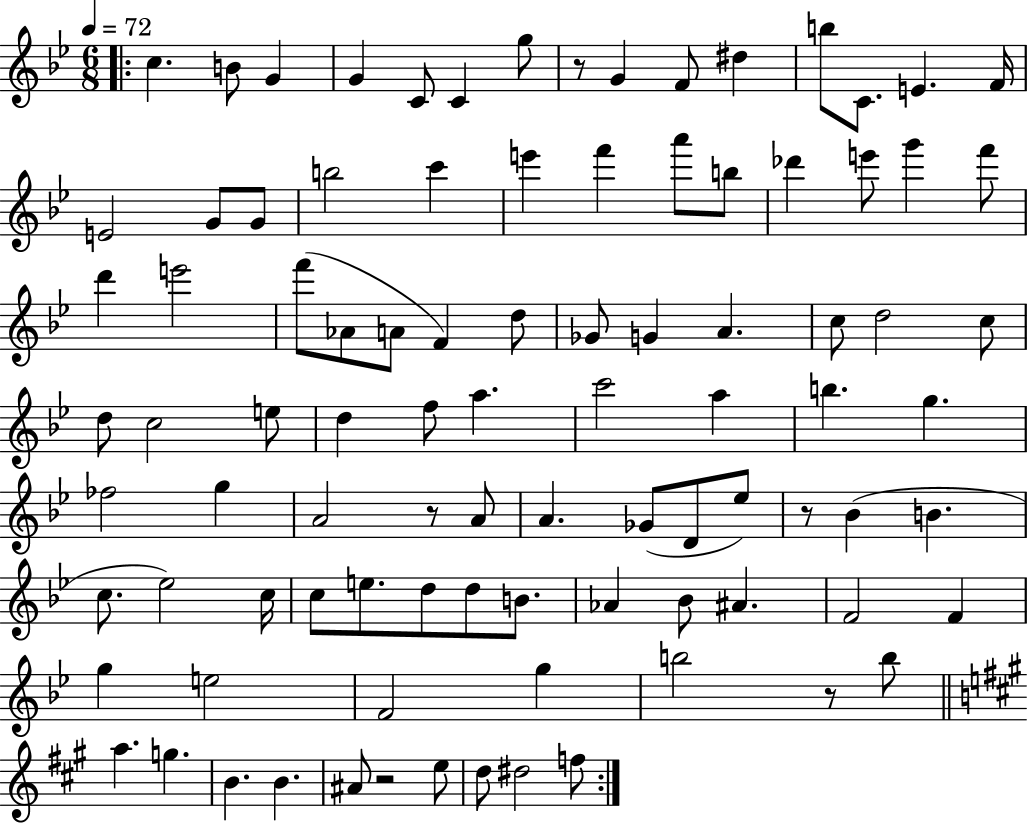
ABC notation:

X:1
T:
M:6/8
L:1/8
Q:1/4=72
K:Bb
|: c3 =B G2 | G2 C C2 g | z G2 F ^d2 | =b C3/2 =E3 F/2 |
=E4 G G | =b4 c'2 | =e'2 f'2 a' =b | _d'2 =e' g'2 f' |
d'2 =e'4 | (f' _A =A F2) d | _G =G2 A3 | c d4 c |
d c4 =e | d2 f a3 | c'4 a2 | =b3 g3 |
_f4 g2 | A4 z A | A3 (_G D e) | z (B2 =B3 |
c3/2 e4) c/2 | c =e3/2 d d =B3/2 | _A2 B ^A3 | F4 F2 |
g2 =e4 | F4 g2 | =b4 z =b ||
K:A
a3 =g3 | B3 B3 | ^A z4 e | d ^d4 =f :|